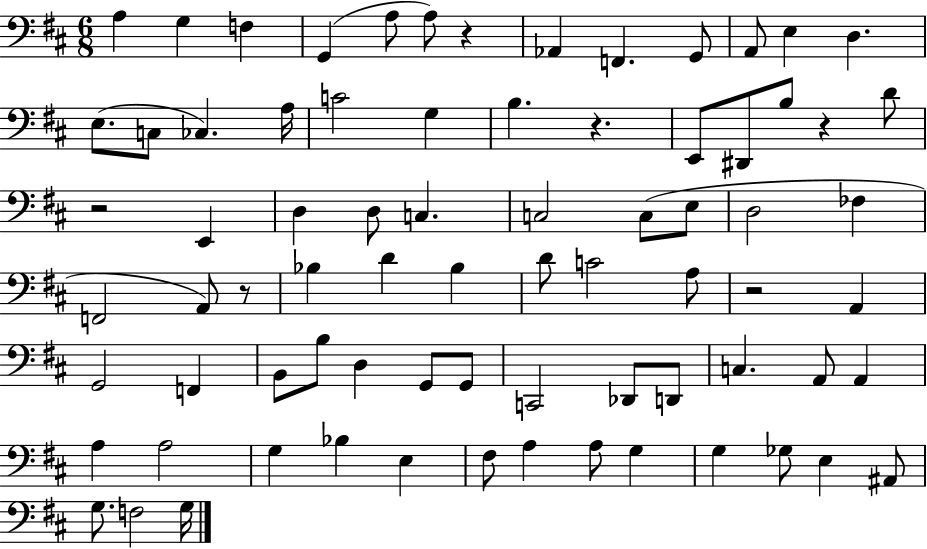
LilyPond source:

{
  \clef bass
  \numericTimeSignature
  \time 6/8
  \key d \major
  a4 g4 f4 | g,4( a8 a8) r4 | aes,4 f,4. g,8 | a,8 e4 d4. | \break e8.( c8 ces4.) a16 | c'2 g4 | b4. r4. | e,8 dis,8 b8 r4 d'8 | \break r2 e,4 | d4 d8 c4. | c2 c8( e8 | d2 fes4 | \break f,2 a,8) r8 | bes4 d'4 bes4 | d'8 c'2 a8 | r2 a,4 | \break g,2 f,4 | b,8 b8 d4 g,8 g,8 | c,2 des,8 d,8 | c4. a,8 a,4 | \break a4 a2 | g4 bes4 e4 | fis8 a4 a8 g4 | g4 ges8 e4 ais,8 | \break g8. f2 g16 | \bar "|."
}